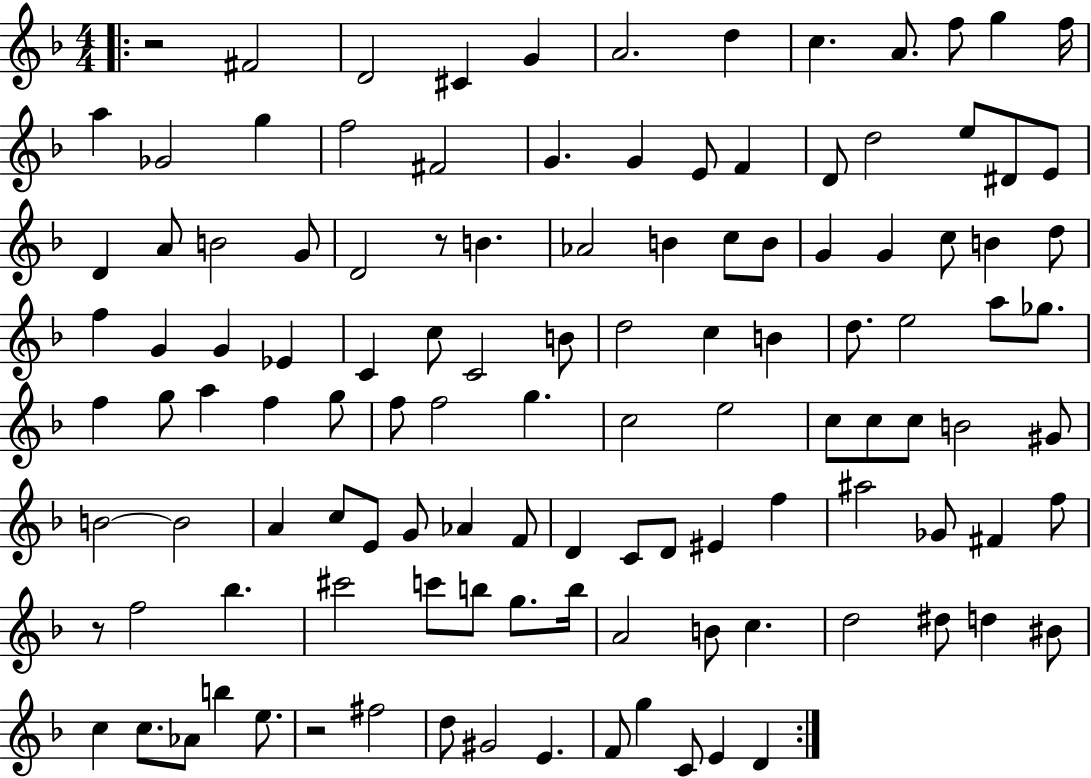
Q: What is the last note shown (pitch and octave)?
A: D4